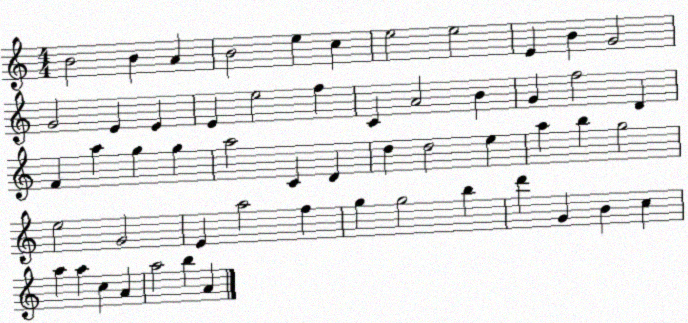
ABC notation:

X:1
T:
M:4/4
L:1/8
K:C
B4 B2 A2 | B4 e2 c2 | e4 e4 | E2 B2 G4 |
G4 E2 E2 | E2 e4 f2 | C2 A4 B2 | G2 f4 D2 |
F2 a2 g2 g2 | a4 C2 D2 | d2 d4 e2 | a2 b2 g4 |
e4 G4 | E2 a4 f2 | g2 g4 b2 | d'2 G2 B2 c2 |
a2 a2 c2 A2 | a4 b2 A2 |]